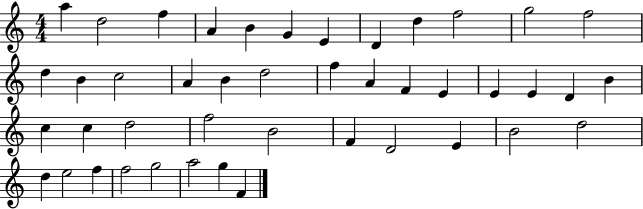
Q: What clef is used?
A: treble